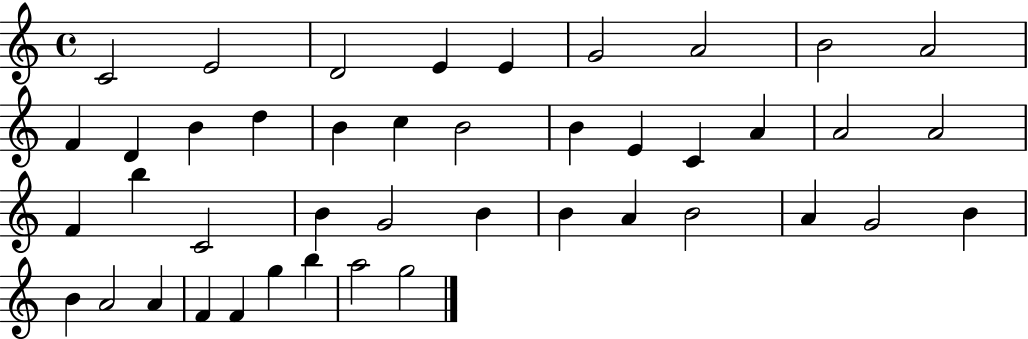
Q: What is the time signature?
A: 4/4